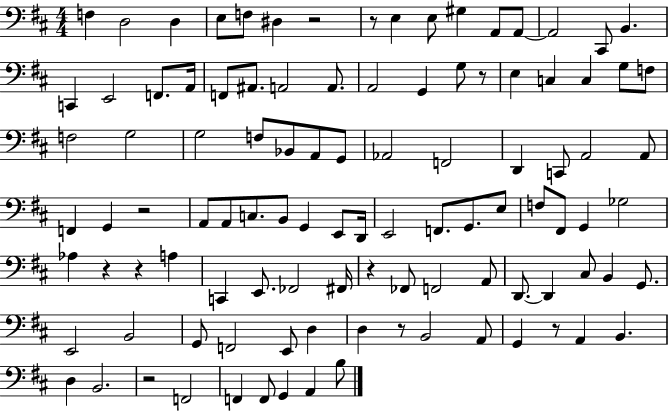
X:1
T:
M:4/4
L:1/8
K:D clef=bass
=F,2 D,4 D,2 | E, =F, ^D,2 z4 | z E,2 E, ^G,2 A,, A,,- | A,,4 C,, B,,3 |
=C,,2 E,,4 =F,,3/2 A,,/2 | =F,, ^A,,3/2 =A,,4 =A,,3/2 | A,,4 G,,2 G, z | E,2 =C,2 =C,2 G, =F, |
=F,4 G,4 | G,4 =F, _B,, A,, G,, | _A,,4 =F,,4 | D,,2 =C,, A,,4 A,, |
=F,,2 G,,2 z4 | A,, A,, =C,3/2 B,, G,,2 E,, D,,/2 | E,,4 =F,,3/2 G,,3/2 E, | =F, ^F,, G,,2 _G,4 |
_A,2 z2 z2 =A,2 | =C,,2 E,,3/2 _F,,4 ^F,,/2 | z2 _F,, =F,,4 A,, | D,,3/2- D,,2 C, B,,2 G,,3/2 |
E,,4 B,,4 | G,, =F,,4 E,, D,2 | D,2 z B,,4 A,, | G,,2 z A,,2 B,,3 |
D,2 B,,6 | z4 =F,,4 | =F,,2 =F,, G,,2 A,,2 B, |]